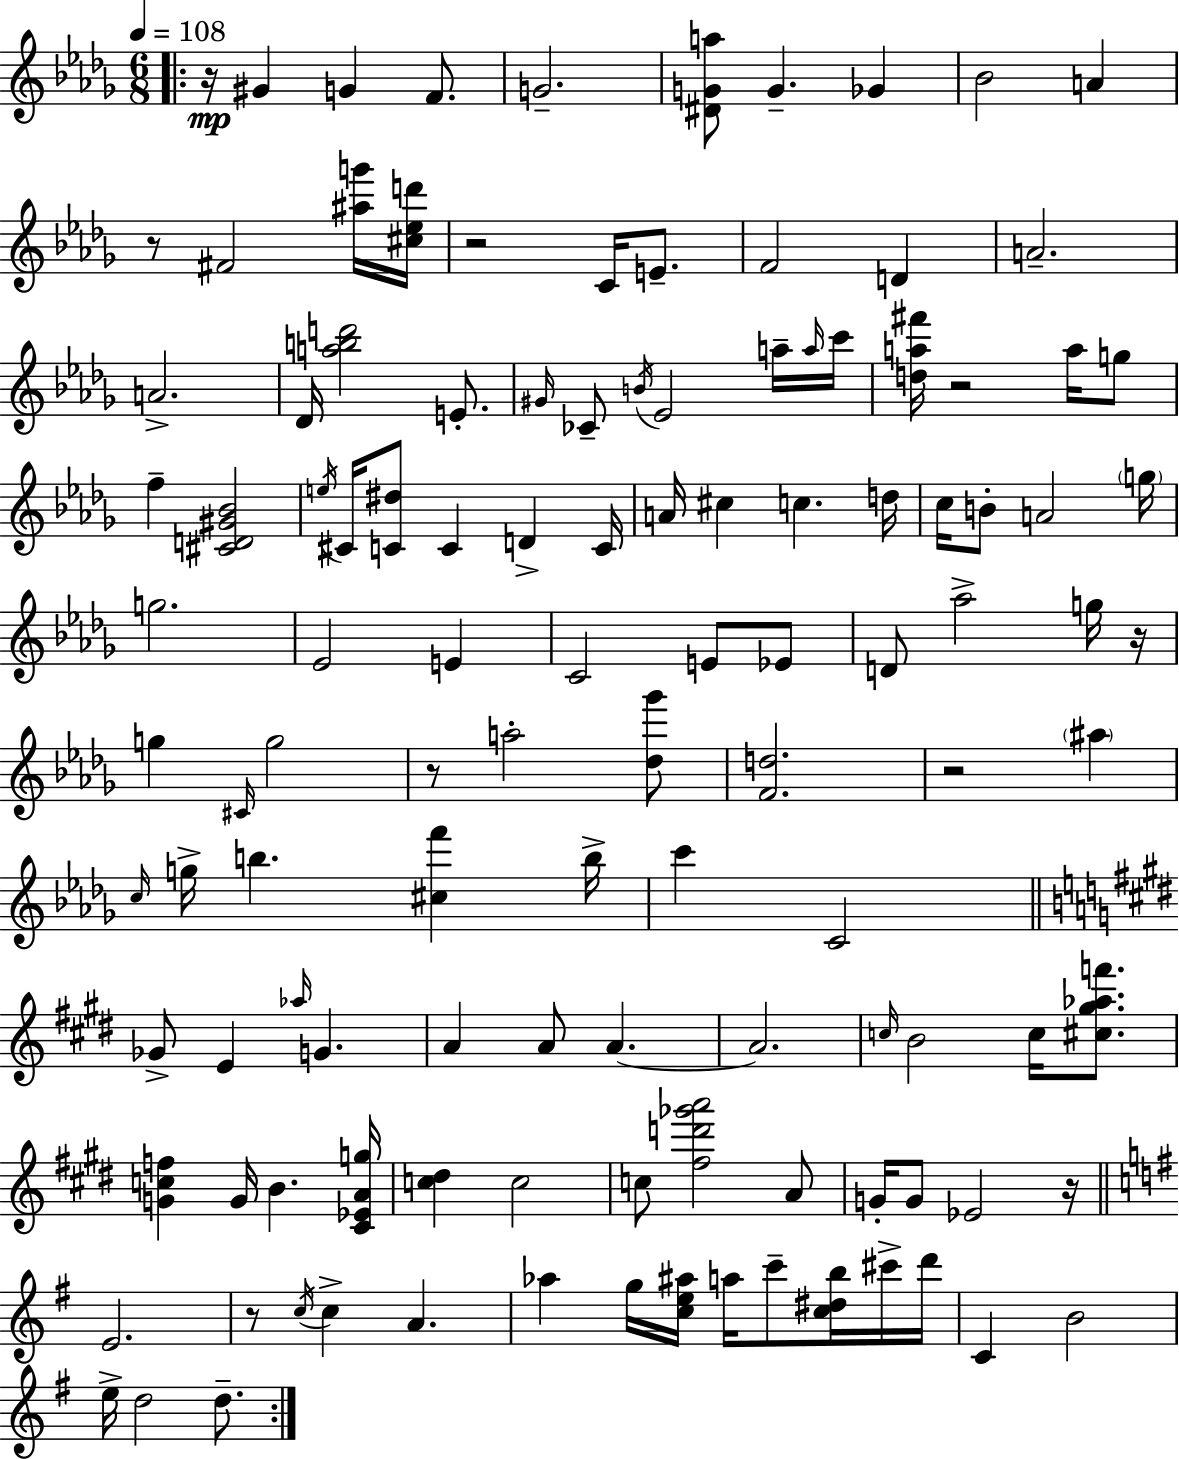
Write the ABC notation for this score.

X:1
T:
M:6/8
L:1/8
Q:1/4=108
K:Bbm
|: !mp!z/2 ^G2 =G2 F3/2 | !tenuto!=G6 | [^D=G=a] !tenuto!=G3 _G2 | B4 =A2 |
z ^F4 [^a=g']/2 [^ce=d']/2 | z4 C/2 !tenuto!=E3/2 | F4 =D2 | !tenuto!=A6 |
!accent!=A6 | D/2 [=a=b=d']4 .=E3/2 | {^G/2} !tenuto!_C {/=B/2} E4 !tenuto!=a/2 {=a/2} =c'/2 | [=d=a^f']/2 z4 =a/2 =g |
!tenuto!f2 [^C=D^GB]4 | {/=e/2} ^C/2 [=C^d] =C2 !accent!=D2 =C/2 | =A/2 ^c2 =c3 =d/2 | c/2 .=B =A4 =g/2 |
=g6 | E4 =E2 | C4 =E _E | =D !accent!a4 =g/2 z/2 |
=g2 {^C/2} =g4 | z .=a4 [dg'] | [F=d]6 | z4 ^a2 |
{c/2} !accent!=g/2 =b3 [^cf']2 !accent!=b/2 | c'2 C4 ||
K:E
!accent!_G E2 {_a/2} =G3 | A2 A A3- | A6 | {=c/2} B4 =c/2 [^cg_a=f']3/2 |
[=G=c=f]2 =G/2 B3 [^C_EA=g]/2 | [=cd]2 =c4 | =c [f=d'_g'a']4 A | .=G/2 =G _E4 z/2 ||
K:G
E6 | z {/c/2} !accent!c2 A3 | _a2 g/2 [ce^a]/2 =a/2 !tenuto!c' [c^db]/2 !accent!^c'/2 =d'/2 | C2 B4 |
!accent!e/2 d4 !tenuto!d3/2 :|